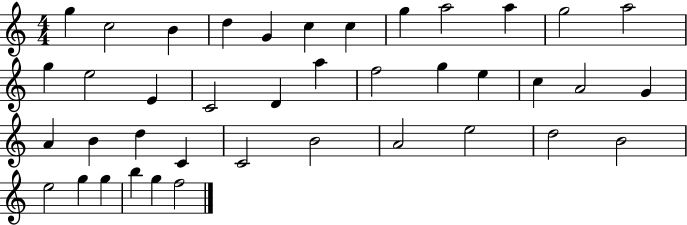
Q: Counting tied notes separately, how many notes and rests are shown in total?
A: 40